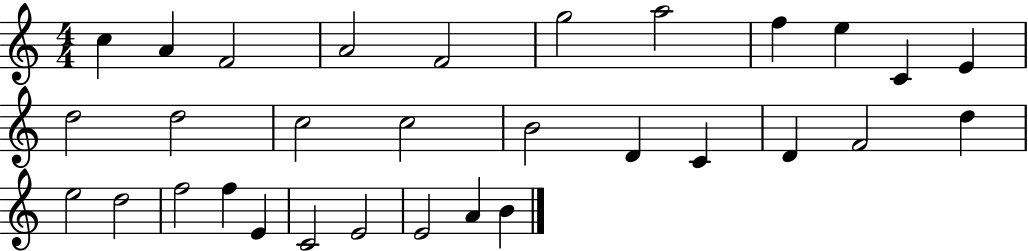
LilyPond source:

{
  \clef treble
  \numericTimeSignature
  \time 4/4
  \key c \major
  c''4 a'4 f'2 | a'2 f'2 | g''2 a''2 | f''4 e''4 c'4 e'4 | \break d''2 d''2 | c''2 c''2 | b'2 d'4 c'4 | d'4 f'2 d''4 | \break e''2 d''2 | f''2 f''4 e'4 | c'2 e'2 | e'2 a'4 b'4 | \break \bar "|."
}